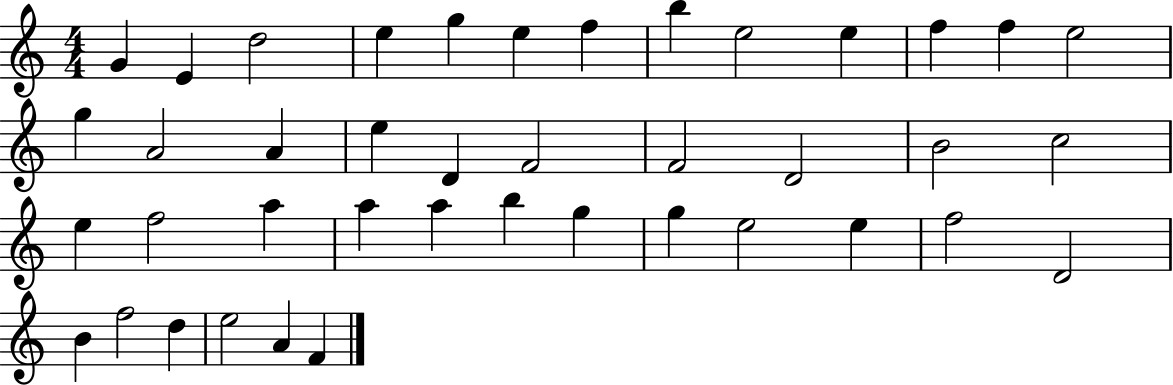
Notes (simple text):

G4/q E4/q D5/h E5/q G5/q E5/q F5/q B5/q E5/h E5/q F5/q F5/q E5/h G5/q A4/h A4/q E5/q D4/q F4/h F4/h D4/h B4/h C5/h E5/q F5/h A5/q A5/q A5/q B5/q G5/q G5/q E5/h E5/q F5/h D4/h B4/q F5/h D5/q E5/h A4/q F4/q